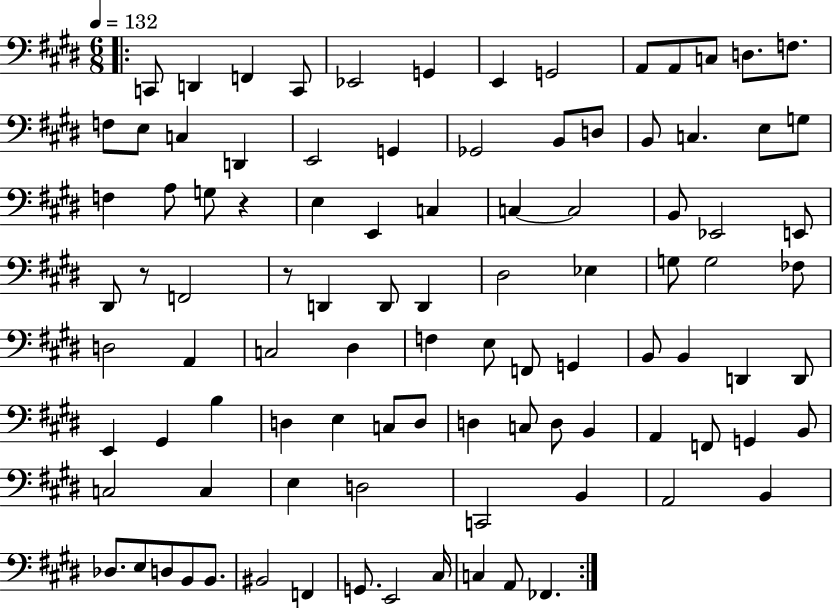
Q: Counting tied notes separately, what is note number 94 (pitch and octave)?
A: A2